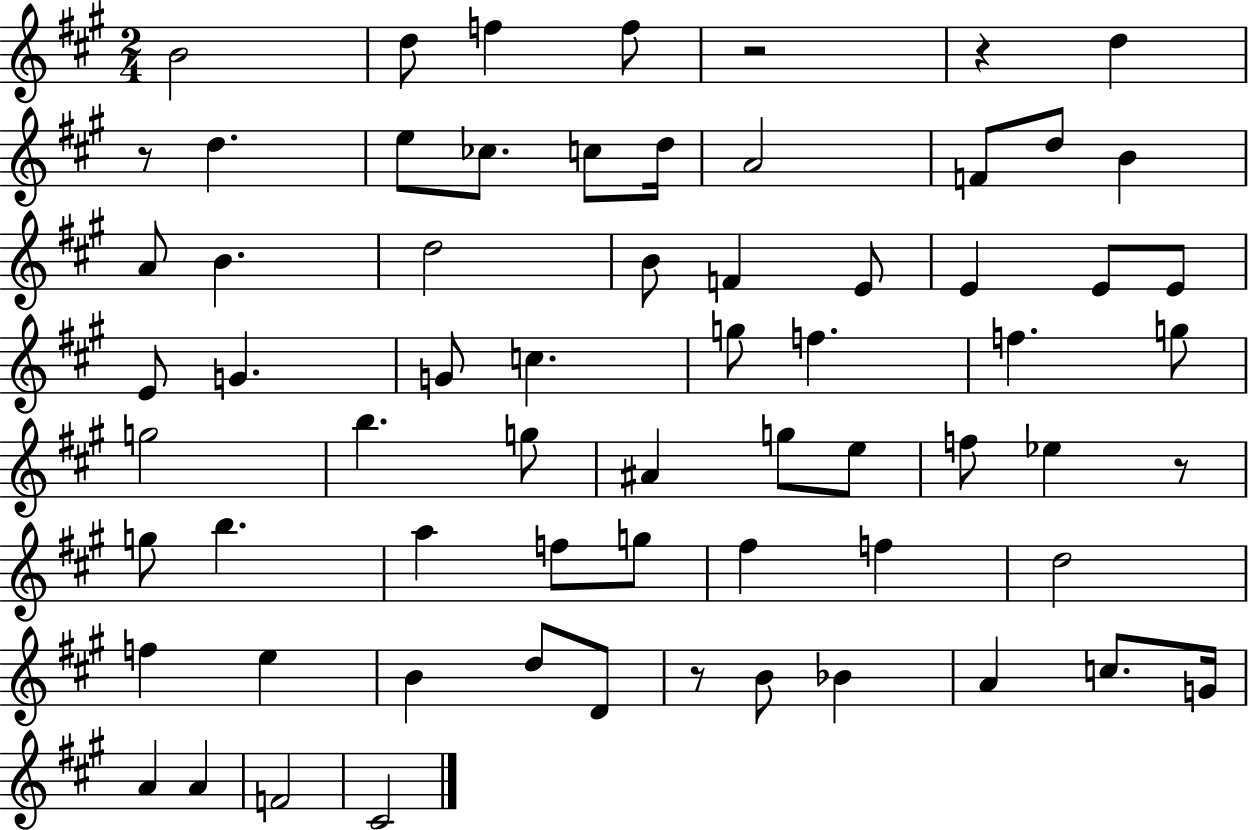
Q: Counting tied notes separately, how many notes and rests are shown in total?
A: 66